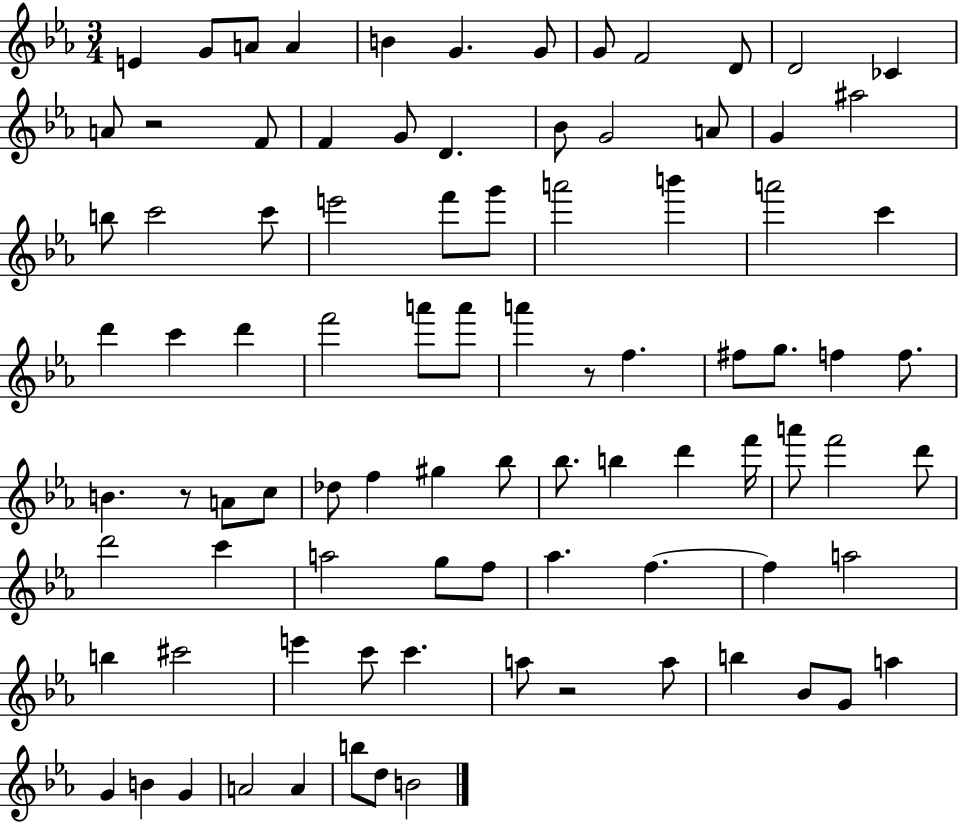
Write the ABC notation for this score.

X:1
T:
M:3/4
L:1/8
K:Eb
=E2 G =A =A2 | =B2 G3 G | G F4 D | D4 _C2 |
=A z4 F | F2 G D3 | B G4 =A | G2 ^a4 |
=b c'4 c' | =e'4 f' g' | =a'4 =b'2 | =a'4 c'2 |
d'2 c'2 d'2 | f'4 =a' =a' | =a'2 z f3 | ^f g3/2 =f2 =f3/2 |
=B3 z =A c | _d f2 ^g2 b | b3/2 =b2 d'2 f'/2 | =a' f'4 d' |
d'4 c'2 | =a4 g f | a3 f3- | f2 =a4 |
=b2 ^c'4 | =e'2 c' c'3 | =a z4 =a | =b2 _B G =a2 |
G2 =B2 G2 | =A4 =A2 | =b d =B4 |]